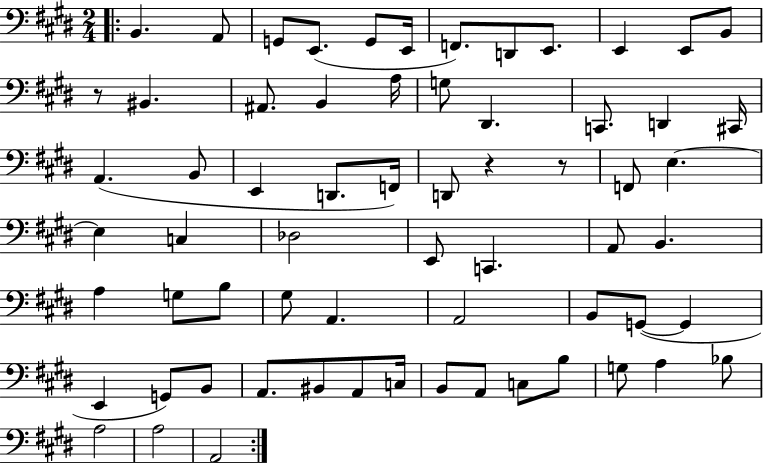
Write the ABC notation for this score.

X:1
T:
M:2/4
L:1/8
K:E clef=bass
|: B,,3 A,, | =G,, (E,,3/2 =G,, E,,/2 | =F,,3/2) =D,, E,,3/2 | E,,2 E,, B,, |
z ^B,,3 | ^A,,3/2 B,,2 =A,/2 | =G, D,,3 | =C,,3/2 =D,,2 ^C,,/2 |
(A,,3 B,, | E,,2 =D,,3/2 =F,,/2) | =D,, z2 z | =F,, E,3- |
E,2 =C,2 | _D,4 | E,, =C,,3 | A,, B,,3 |
A,2 =G, B, | G, A,,3 | A,,4 | B,, (=G,,- =G,,2 |
E,,2 =G,,) B,, | A,,3/2 ^B,, A,, =C,/2 | B,, A,, =C, B, | =G, A,2 _B, |
A,4 | A,4 | A,,4 :|